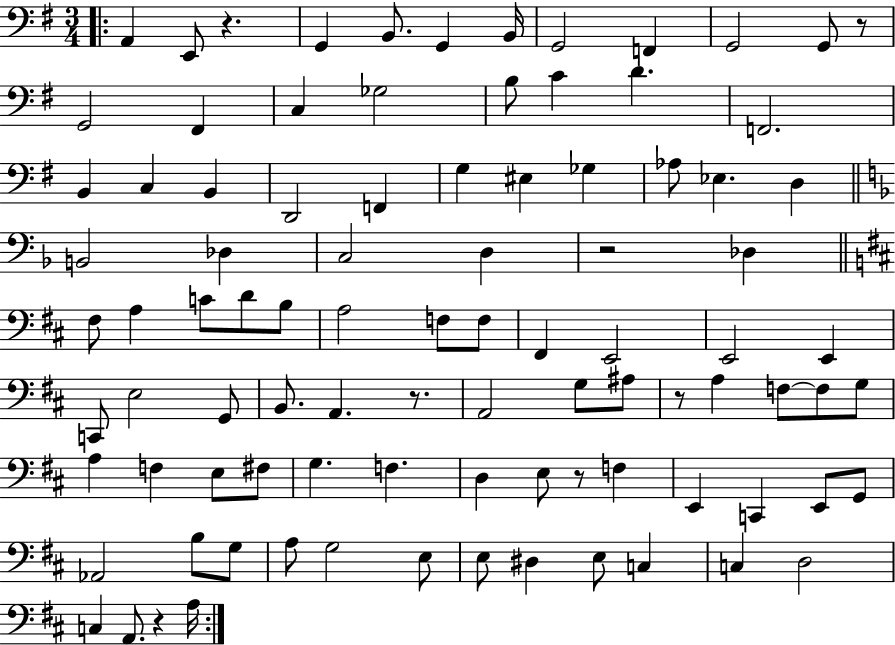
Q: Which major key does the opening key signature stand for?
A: G major